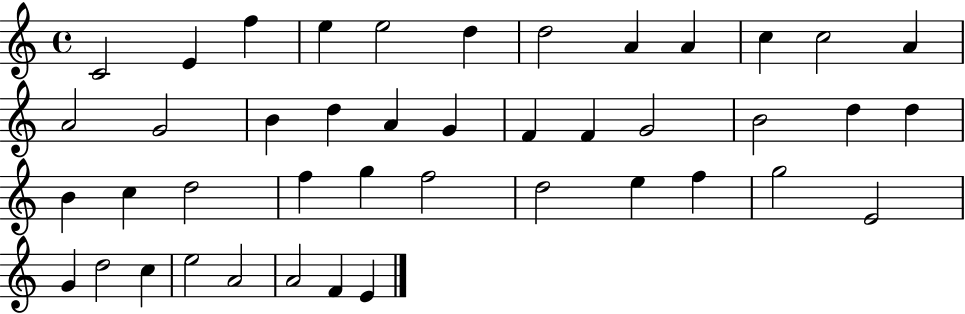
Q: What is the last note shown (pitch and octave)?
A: E4